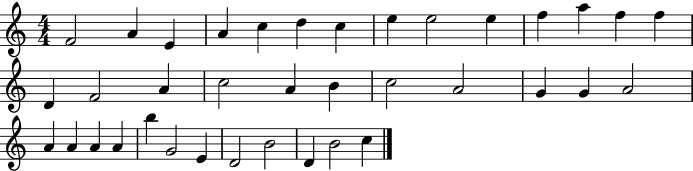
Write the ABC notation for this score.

X:1
T:
M:4/4
L:1/8
K:C
F4 A2 E2 | A2 c2 d2 c2 | e2 e4 e2 | f2 a2 f2 f2 |
D2 F4 A2 | c4 A2 B2 | c4 A4 | G2 G2 A4 |
A2 A2 A2 A2 | b2 G4 E2 | D4 B4 | D2 B4 c2 |]